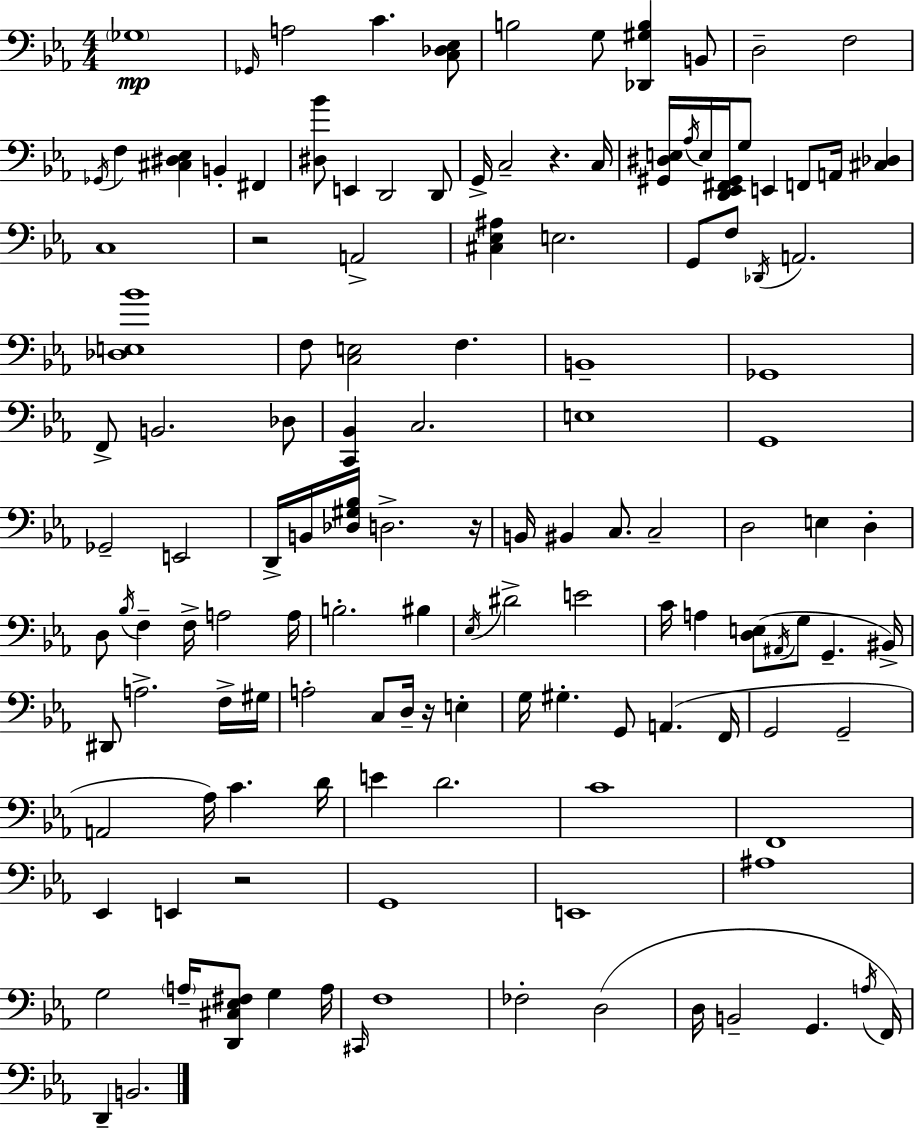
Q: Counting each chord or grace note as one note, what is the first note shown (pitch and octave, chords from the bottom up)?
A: Gb3